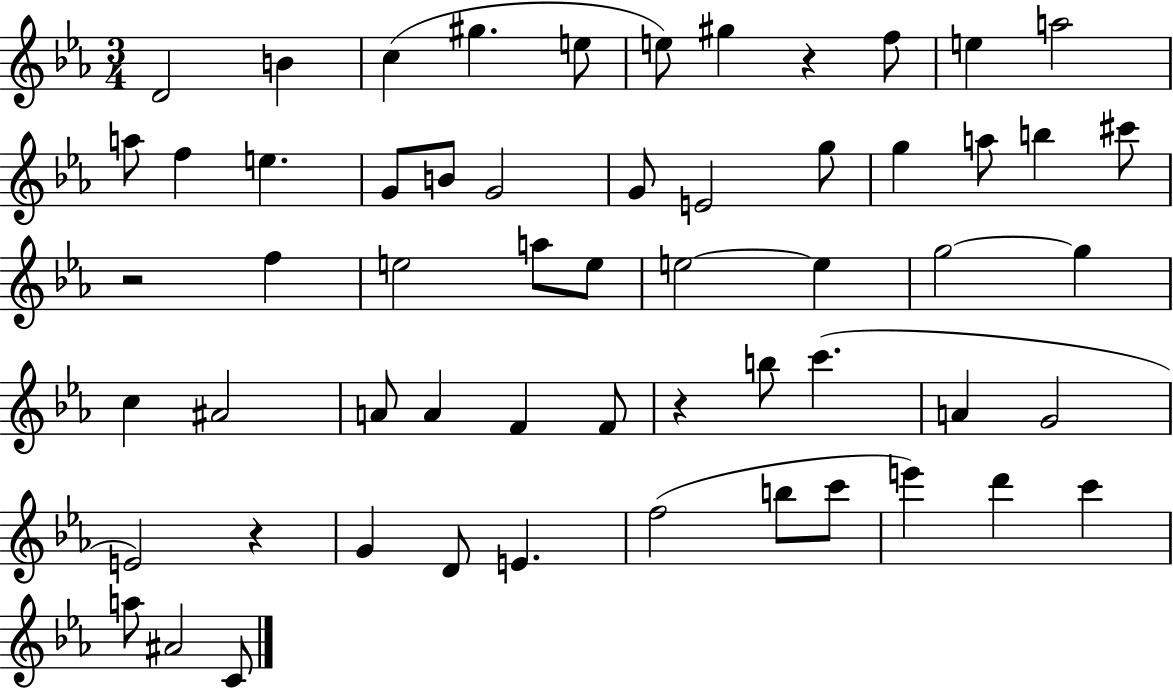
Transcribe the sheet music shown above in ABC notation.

X:1
T:
M:3/4
L:1/8
K:Eb
D4 =B2 | (c2 ^g3 =e | =e) ^g2 z2 f | =e2 =a4 |
=a f2 =e3 | G =B G4 | G =E4 g | g2 =a =b2 ^c' |
z4 f2 | =e4 =a =e | =e4- =e2 | g4- g2 |
c2 ^A4 | =A =A2 F2 F | z2 =b (c'3 | =A2 G4 |
=E4) z2 | G2 D =E3 | (f4 =b c' | =e'2) d'2 c'2 |
=a ^A4 C |]